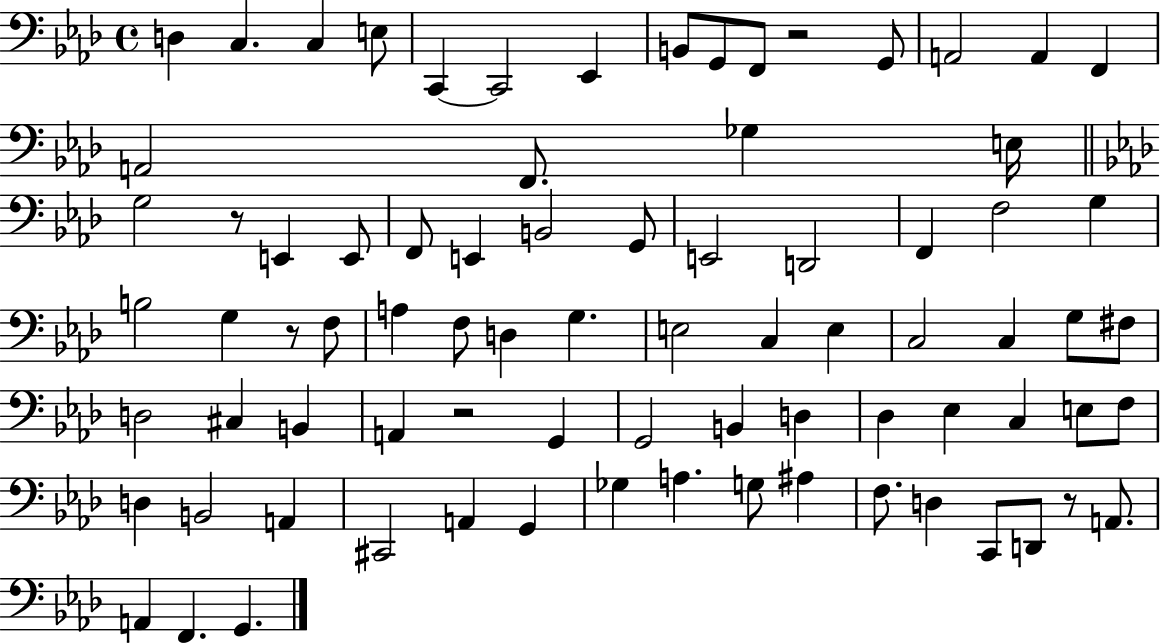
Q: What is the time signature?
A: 4/4